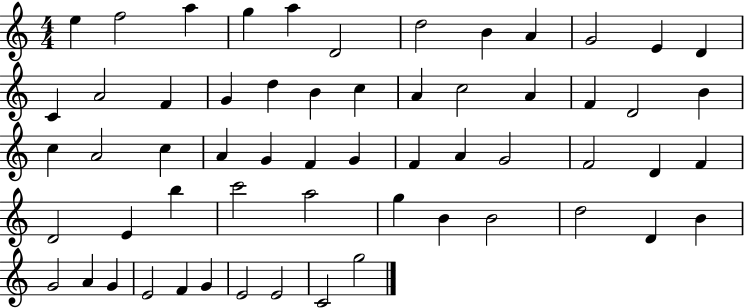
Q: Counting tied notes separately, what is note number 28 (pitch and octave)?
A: C5